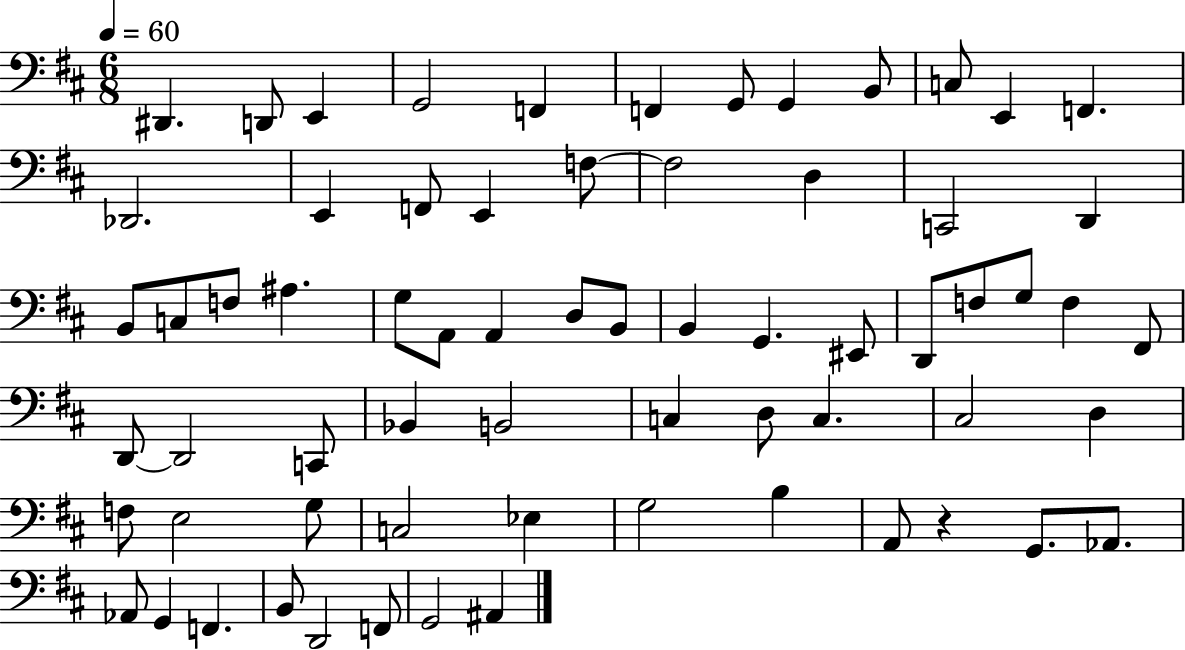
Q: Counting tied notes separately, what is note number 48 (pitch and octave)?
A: D3